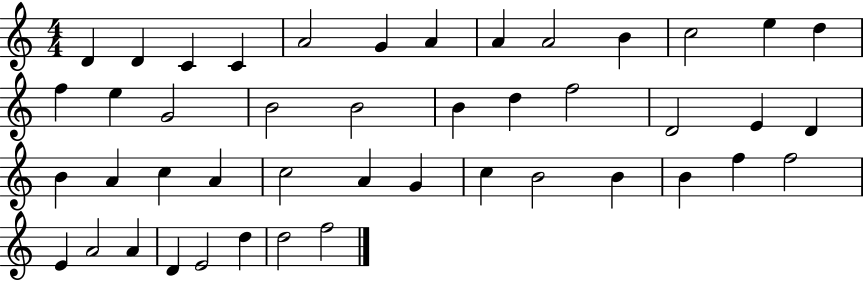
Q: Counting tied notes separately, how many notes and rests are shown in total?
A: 45